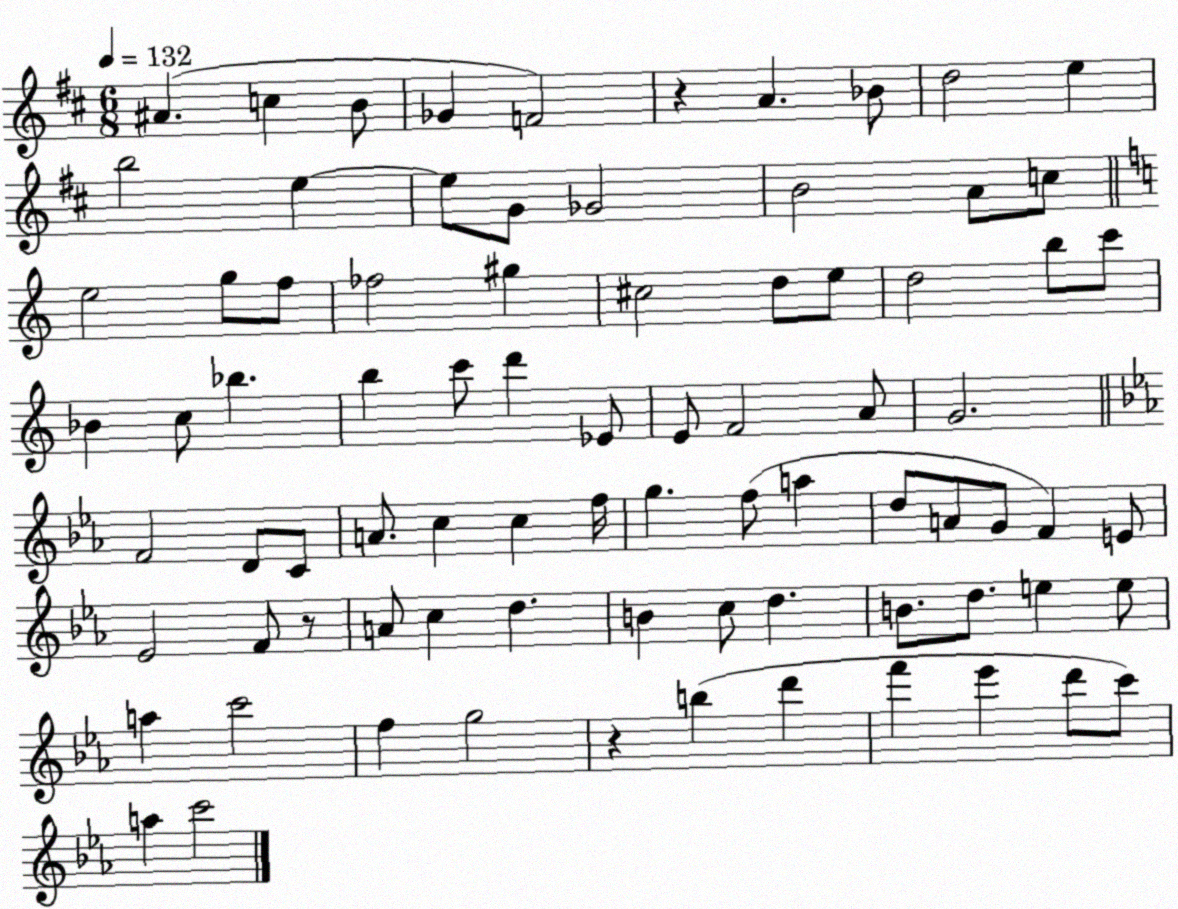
X:1
T:
M:6/8
L:1/8
Q:1/4=132
K:D
(^A3 =c2 B | _G2 =F4) | z2 A3 _B | d4 e2 |
b4 e2- | e G _G4 | B4 A =c ||
K:C
e4 g f | _f4 ^g2 | ^c4 d e | d4 b c' |
_B2 c _b3 | b2 c' d'2 _E | E F4 A | G6 ||
K:Cm
F4 D C | =A3/2 c2 c2 f/2 | g3 (f =a2 | d =A G F2) =E |
E4 F z | =A c2 d3 | =B2 c d3 | =B3/2 d3/2 =e2 =e |
=a2 c'4 | f2 g4 | z2 (=b2 d'2 | f'2 e'2 d' c') |
=a2 c'4 |]